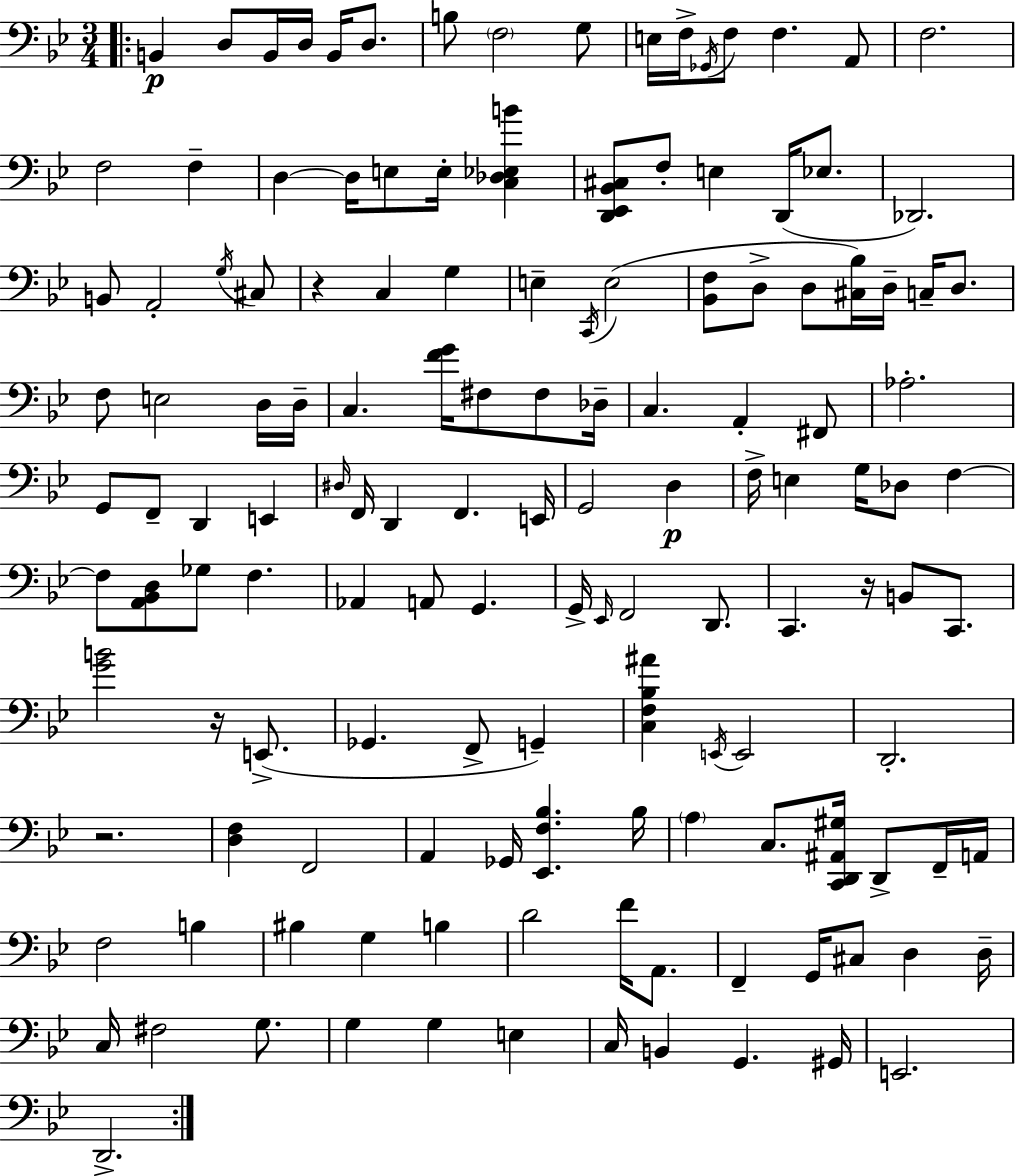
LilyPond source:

{
  \clef bass
  \numericTimeSignature
  \time 3/4
  \key g \minor
  \repeat volta 2 { \bar ".|:" b,4\p d8 b,16 d16 b,16 d8. | b8 \parenthesize f2 g8 | e16 f16-> \acciaccatura { ges,16 } f8 f4. a,8 | f2. | \break f2 f4-- | d4~ d16 e8 e16-. <c des ees b'>4 | <d, ees, bes, cis>8 f8-. e4 d,16( ees8. | des,2.) | \break b,8 a,2-. \acciaccatura { g16 } cis8 | r4 c4 g4 | e4-- \acciaccatura { c,16 }( e2 | <bes, f>8 d8-> d8 <cis bes>16) d16-- c16-- d8. | \break f8 e2 d16 d16-- | c4. <f' g'>16 fis8 fis8 des16-- | c4. a,4-. fis,8 | aes2.-. | \break g,8 f,8-- d,4 e,4 | \grace { dis16 } f,16 d,4 f,4. e,16 | g,2 d4\p | f16-> e4 g16 des8 f4~ | \break f8 <a, bes, d>8 ges8 f4. | aes,4 a,8 g,4. | g,16-> \grace { ees,16 } f,2 d,8. | c,4. r16 b,8 c,8. | \break <g' b'>2 r16 e,8.->( | ges,4. f,8-> g,4--) | <c f bes ais'>4 \acciaccatura { e,16 } e,2 | d,2.-. | \break r2. | <d f>4 f,2 | a,4 ges,16 <ees, f bes>4. bes16 | \parenthesize a4 c8. <c, d, ais, gis>16 d,8-> f,16-- a,16 | \break f2 b4 | bis4 g4 b4 | d'2 f'16 a,8. | f,4-- g,16 cis8 d4 d16-- | \break c16 fis2 g8. | g4 g4 e4 | c16 b,4 g,4. gis,16 | e,2. | \break d,2.-> | }
}